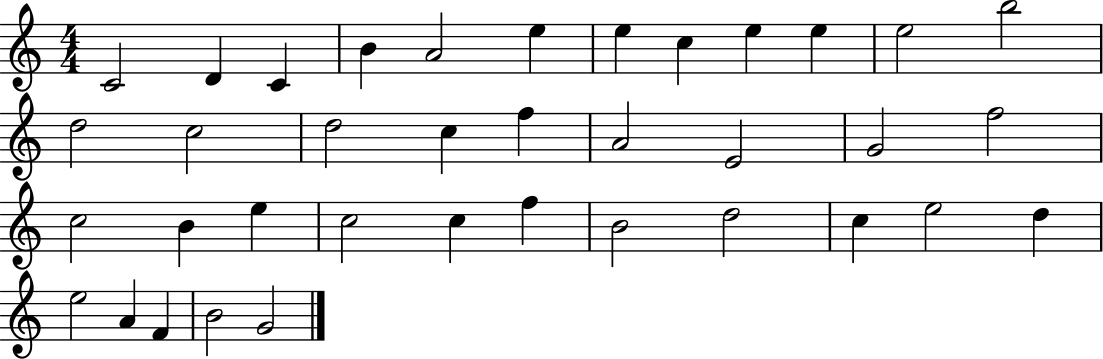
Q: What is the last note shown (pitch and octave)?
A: G4